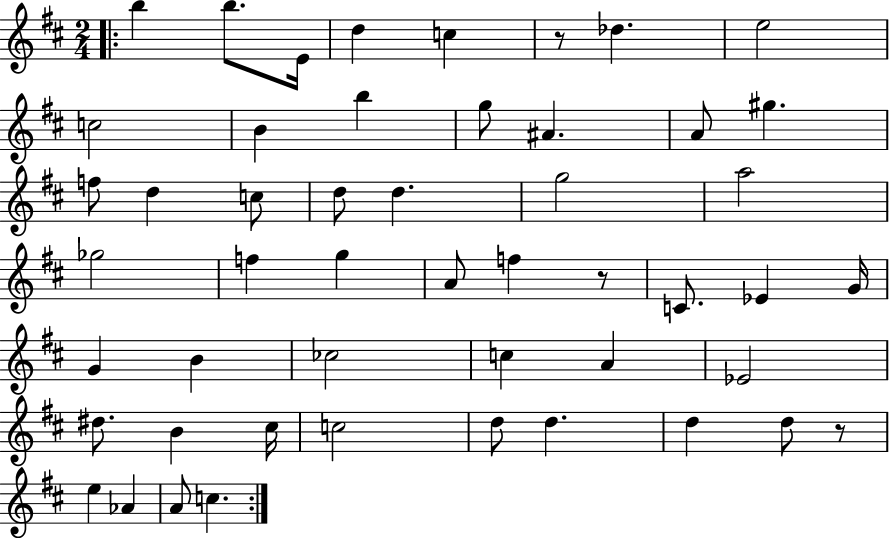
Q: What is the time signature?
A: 2/4